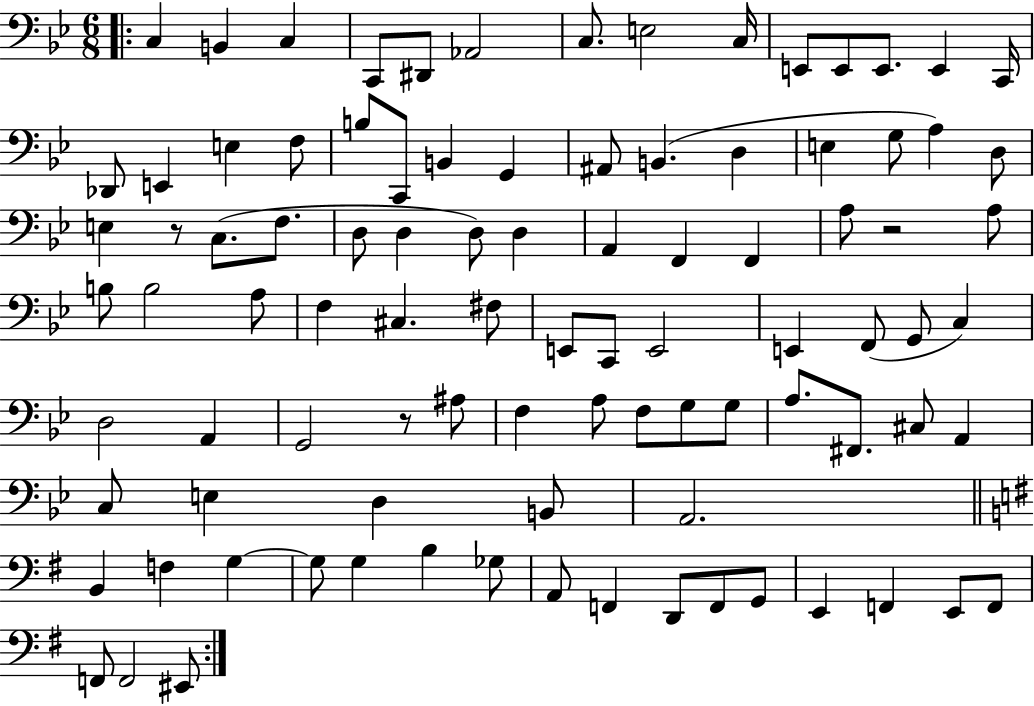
C3/q B2/q C3/q C2/e D#2/e Ab2/h C3/e. E3/h C3/s E2/e E2/e E2/e. E2/q C2/s Db2/e E2/q E3/q F3/e B3/e C2/e B2/q G2/q A#2/e B2/q. D3/q E3/q G3/e A3/q D3/e E3/q R/e C3/e. F3/e. D3/e D3/q D3/e D3/q A2/q F2/q F2/q A3/e R/h A3/e B3/e B3/h A3/e F3/q C#3/q. F#3/e E2/e C2/e E2/h E2/q F2/e G2/e C3/q D3/h A2/q G2/h R/e A#3/e F3/q A3/e F3/e G3/e G3/e A3/e. F#2/e. C#3/e A2/q C3/e E3/q D3/q B2/e A2/h. B2/q F3/q G3/q G3/e G3/q B3/q Gb3/e A2/e F2/q D2/e F2/e G2/e E2/q F2/q E2/e F2/e F2/e F2/h E#2/e